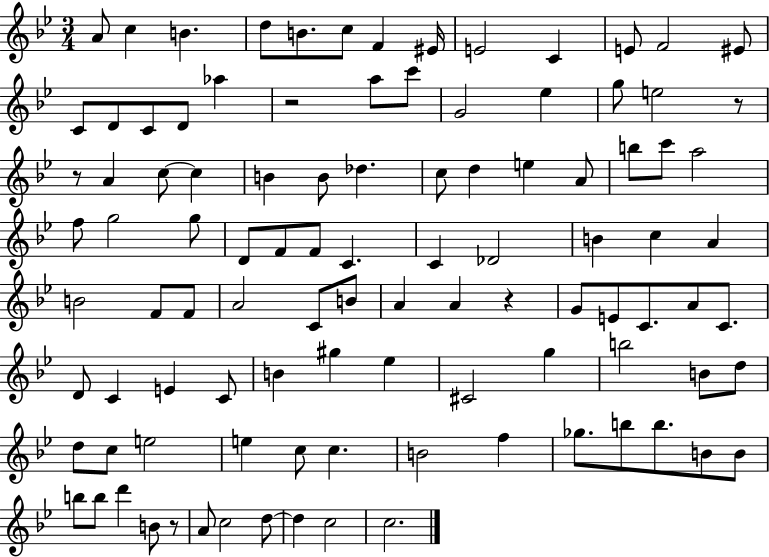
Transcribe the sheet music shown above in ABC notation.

X:1
T:
M:3/4
L:1/8
K:Bb
A c2 =B3 | d =B3/2 c F2 ^E/2 | =E4 C2 | =E F4 ^E |
C D C D _a2 | z4 a c' | G4 e2 | g =e4 z |
z A2 c- c2 | =B2 =B _d3 | c d2 =e2 A | =b c' a4 |
f g4 g | D F F C3 | C2 _D4 | =B2 c2 A2 |
=B4 F F | A4 C =B | A2 A2 z2 | G =E C3/2 A C3/2 |
D C2 =E2 C | =B2 ^g2 e2 | ^C4 g2 | =b4 =B d |
d c =e4 | =e2 c c3 | =B4 f2 | _g3/2 =b =b3/2 =B =B |
=b =b d'2 =B z | A c4 d- | d2 c4 | c6 |]